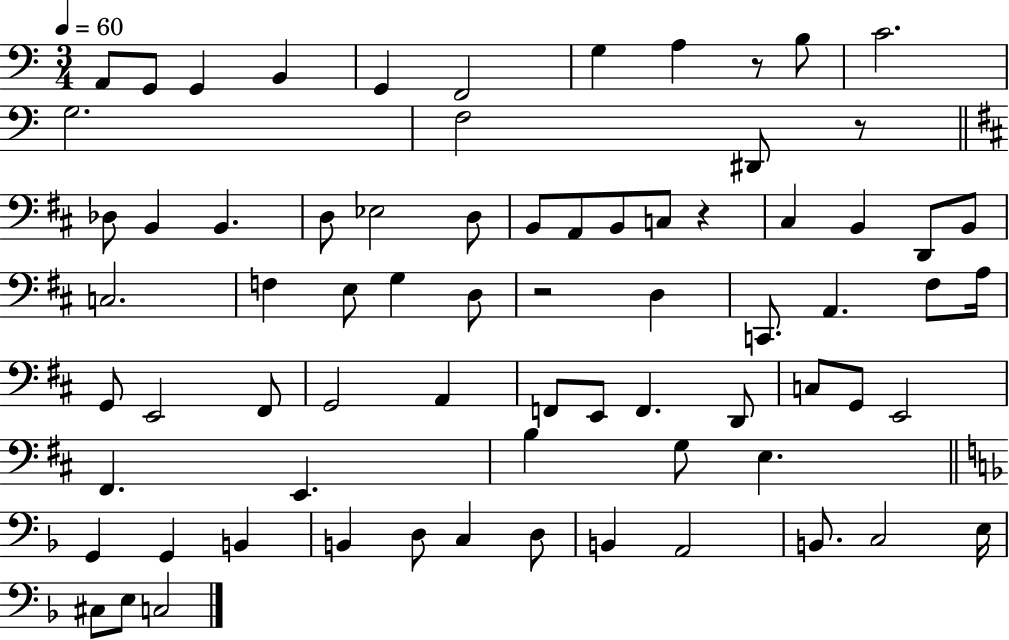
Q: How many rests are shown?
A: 4